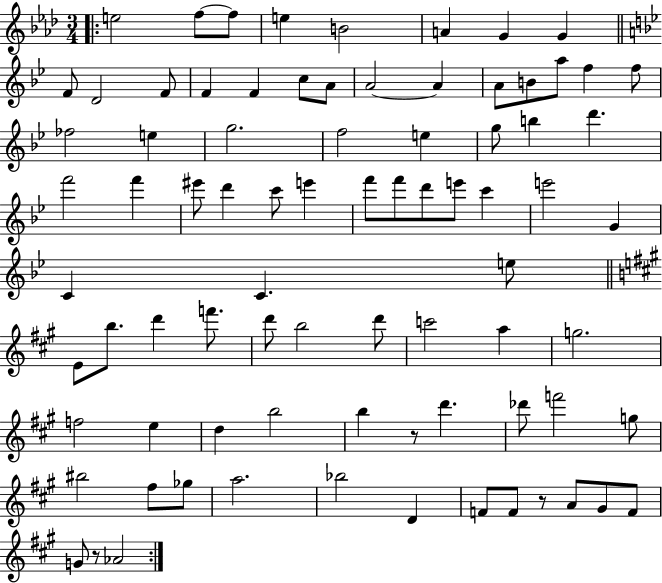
E5/h F5/e F5/e E5/q B4/h A4/q G4/q G4/q F4/e D4/h F4/e F4/q F4/q C5/e A4/e A4/h A4/q A4/e B4/e A5/e F5/q F5/e Fb5/h E5/q G5/h. F5/h E5/q G5/e B5/q D6/q. F6/h F6/q E#6/e D6/q C6/e E6/q F6/e F6/e D6/e E6/e C6/q E6/h G4/q C4/q C4/q. E5/e E4/e B5/e. D6/q F6/e. D6/e B5/h D6/e C6/h A5/q G5/h. F5/h E5/q D5/q B5/h B5/q R/e D6/q. Db6/e F6/h G5/e B#5/h F#5/e Gb5/e A5/h. Bb5/h D4/q F4/e F4/e R/e A4/e G#4/e F4/e G4/e R/e Ab4/h